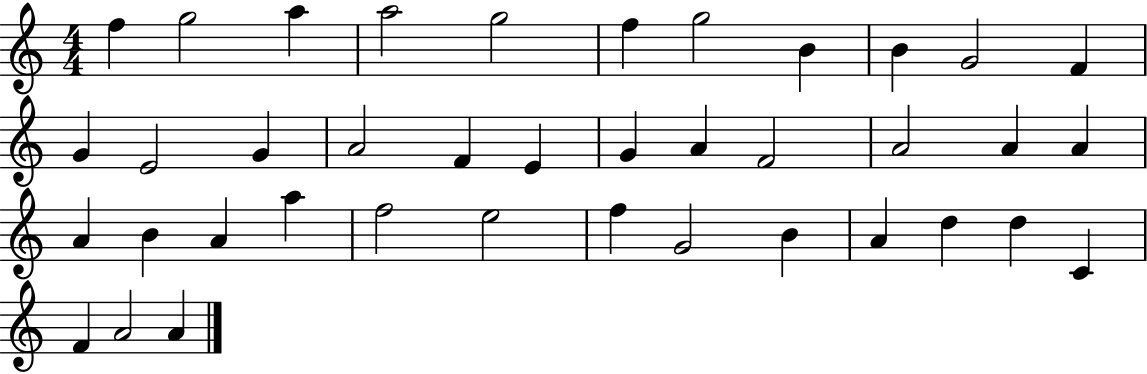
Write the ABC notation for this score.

X:1
T:
M:4/4
L:1/8
K:C
f2 g4 a2 | a4 g4 | f2 g4 B2 | B2 G4 F2 |
G2 E4 G2 | A4 F2 E2 | G2 A2 F4 | A4 A2 A2 |
A2 B2 A2 a2 | f4 e4 | f2 G4 B2 | A2 d2 d2 C2 |
F2 A4 A2 |]